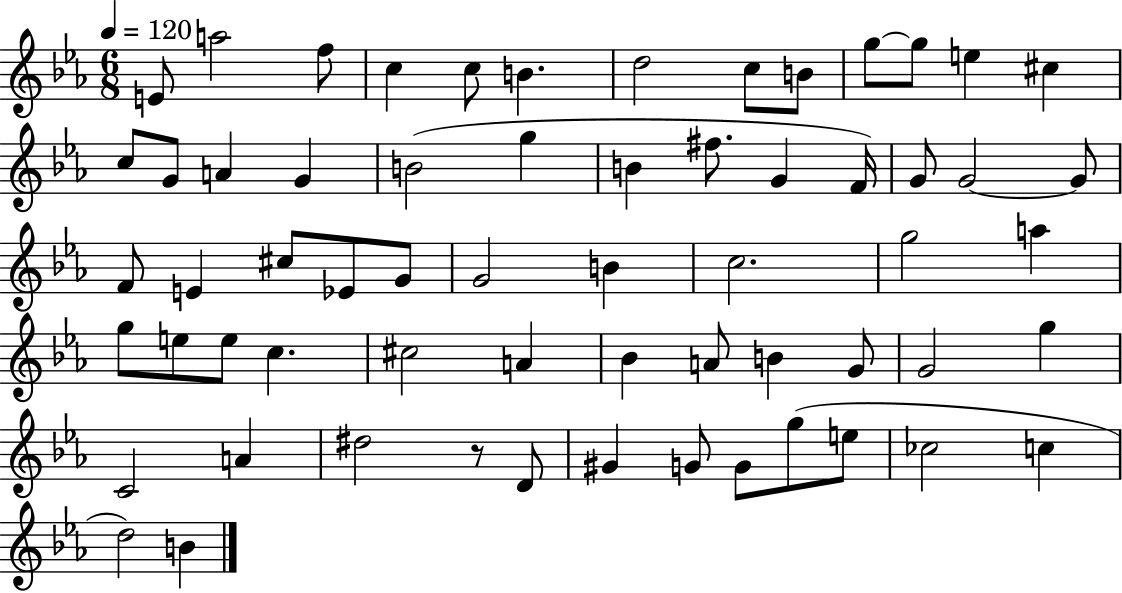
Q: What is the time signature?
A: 6/8